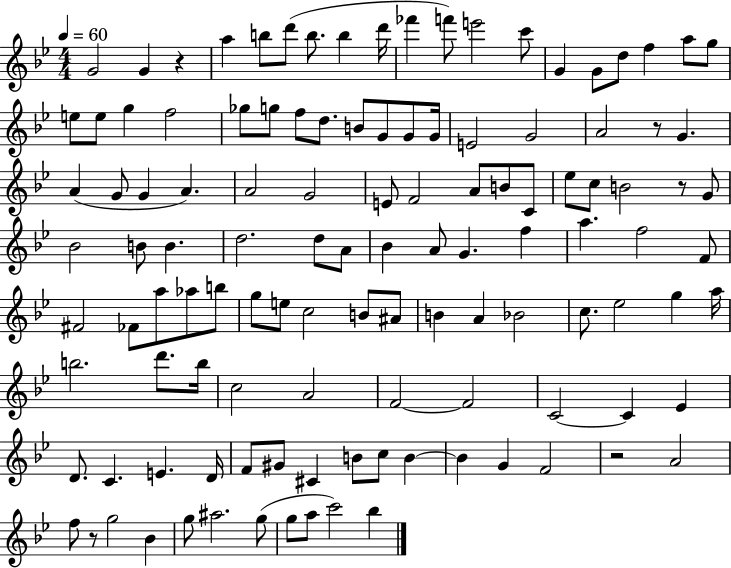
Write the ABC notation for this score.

X:1
T:
M:4/4
L:1/8
Q:1/4=60
K:Bb
G4 G2 z2 | a2 =b (d' =b3/2 =b2 d'/2 | _f'2 =f') =e'4 c' | G2 G d f2 a g |
=e =e g2 f4 | _g =g f d3/2 =B =G =G =G/2 | =E4 G4 | A4 z G3 |
(A2 G G2 A3) | A4 G4 | =E F4 A =B C | e c =B4 z G |
B4 =B =B3 | d6 d A | B2 A G3 f2 | a3 f4 F |
^F4 _F a _a =b | g =e c4 =B ^A | =B2 A2 _B4 | c3/2 e4 g2 a/2 |
=b6 d'3/2 =b/2 | c4 A4 | F4- F4 | C4- C2 E2 |
D3/2 C3 =E3 D/2 | F ^G ^C2 =B =c =B2- | =B2 G2 F4 | z4 A4 |
f z g4 B2 | g ^a6 (g | g a c'4) b2 |]